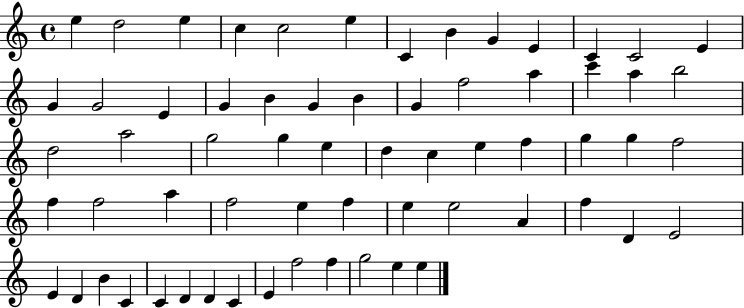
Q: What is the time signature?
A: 4/4